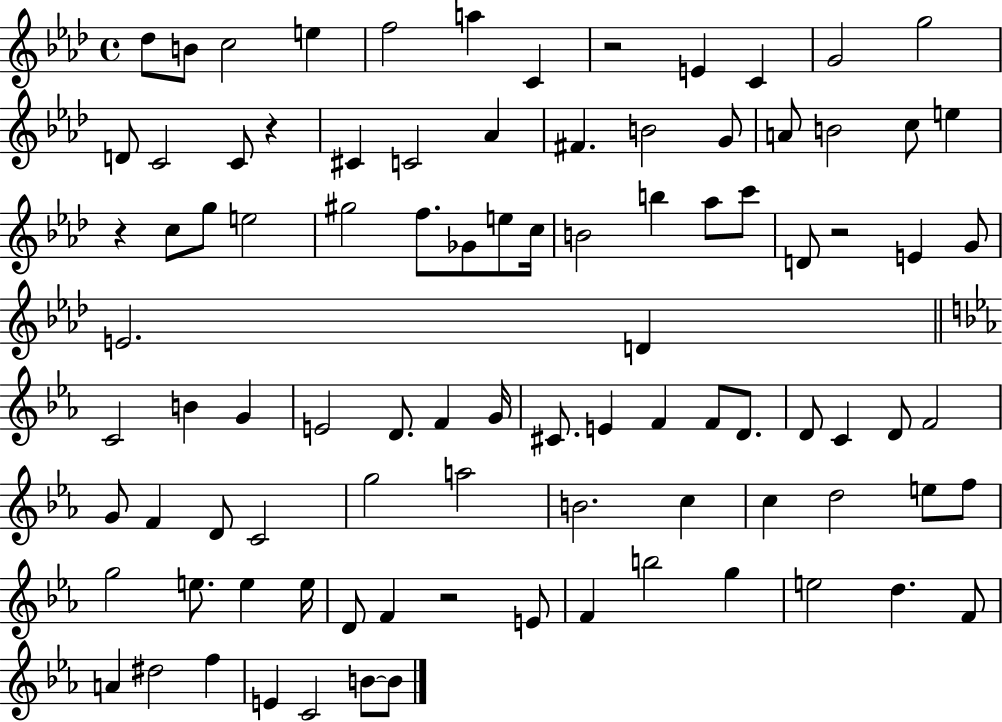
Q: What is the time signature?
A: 4/4